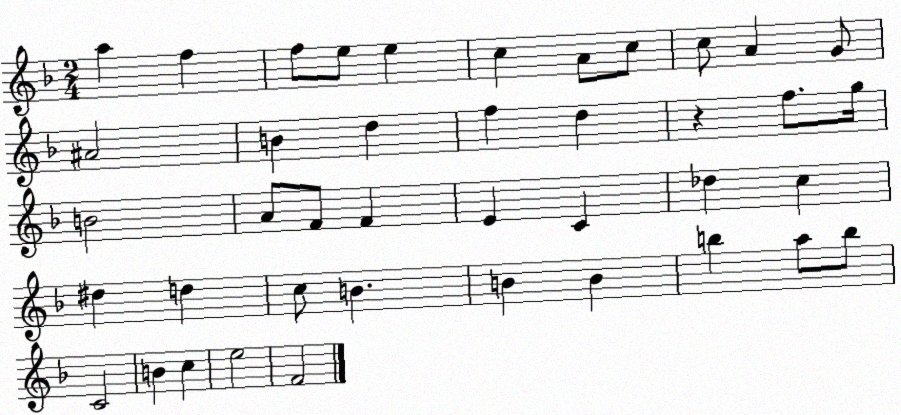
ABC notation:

X:1
T:
M:2/4
L:1/8
K:F
a2 f2 | f e e2 | c2 A c | c A2 G |
^A4 | =B2 d2 | f2 d2 | z2 f3/2 g/2 |
=B4 | A F F2 | E2 C2 | _d2 c2 |
^d2 =d2 | c =B3 | =B2 =B2 | =b2 a =b |
C4 | =B2 c2 | e4 | F4 |]